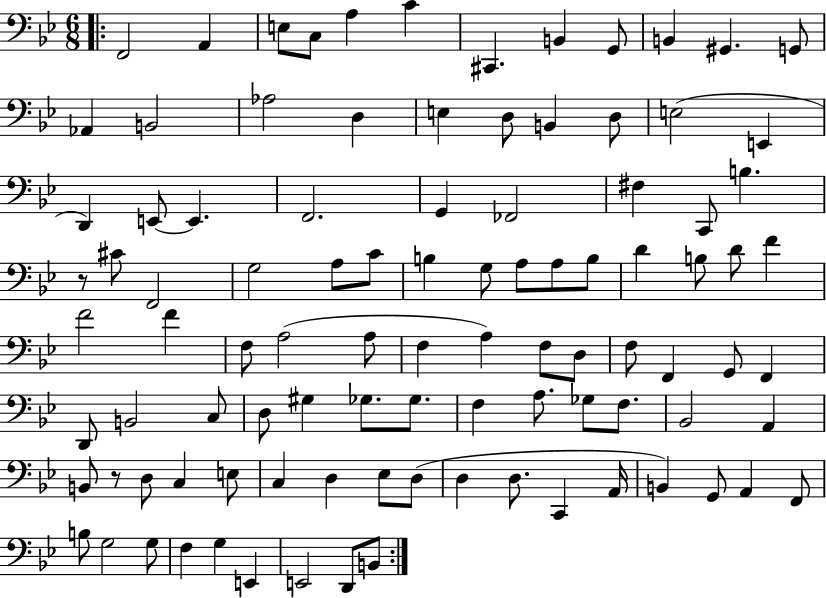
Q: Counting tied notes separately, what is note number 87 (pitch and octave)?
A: F2